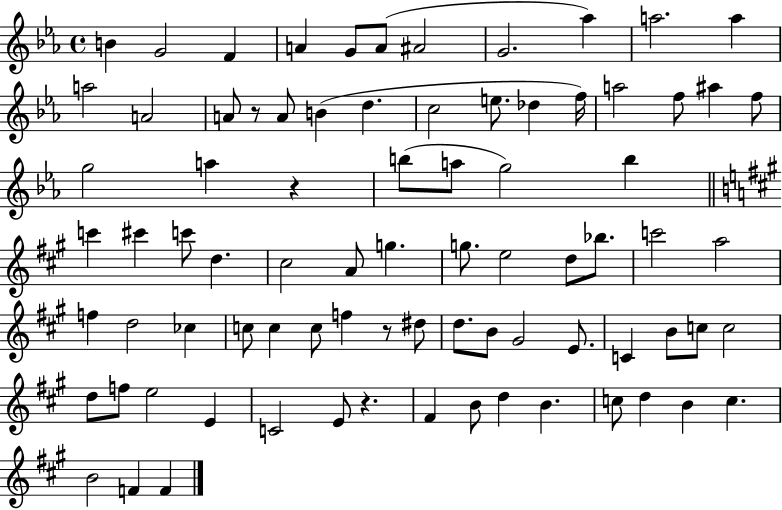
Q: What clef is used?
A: treble